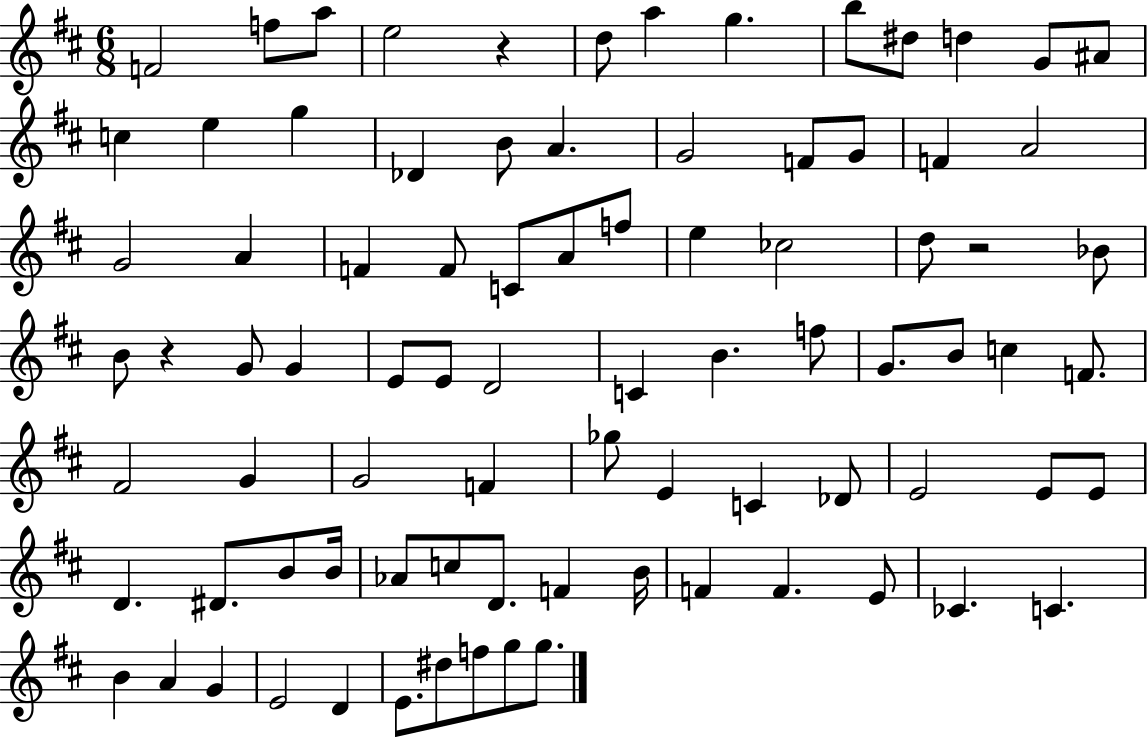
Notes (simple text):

F4/h F5/e A5/e E5/h R/q D5/e A5/q G5/q. B5/e D#5/e D5/q G4/e A#4/e C5/q E5/q G5/q Db4/q B4/e A4/q. G4/h F4/e G4/e F4/q A4/h G4/h A4/q F4/q F4/e C4/e A4/e F5/e E5/q Cb5/h D5/e R/h Bb4/e B4/e R/q G4/e G4/q E4/e E4/e D4/h C4/q B4/q. F5/e G4/e. B4/e C5/q F4/e. F#4/h G4/q G4/h F4/q Gb5/e E4/q C4/q Db4/e E4/h E4/e E4/e D4/q. D#4/e. B4/e B4/s Ab4/e C5/e D4/e. F4/q B4/s F4/q F4/q. E4/e Cb4/q. C4/q. B4/q A4/q G4/q E4/h D4/q E4/e. D#5/e F5/e G5/e G5/e.